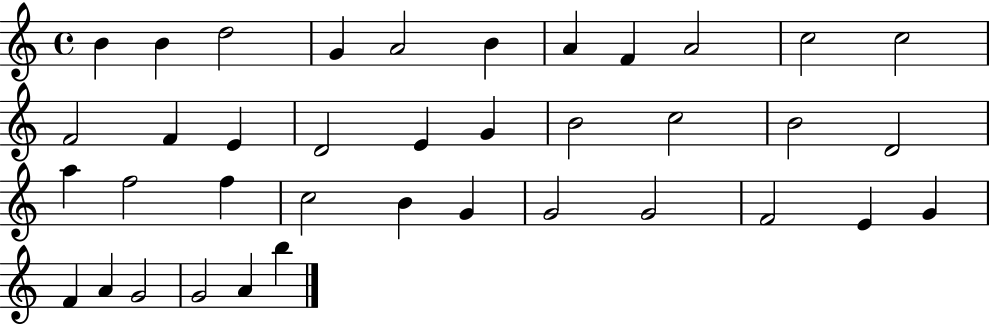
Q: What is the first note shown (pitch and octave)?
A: B4